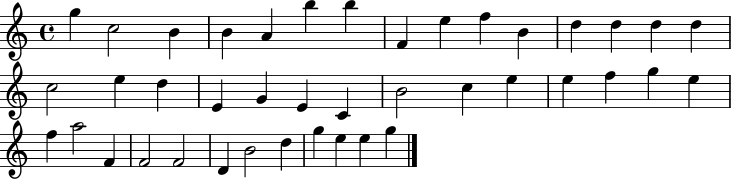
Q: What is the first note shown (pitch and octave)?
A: G5